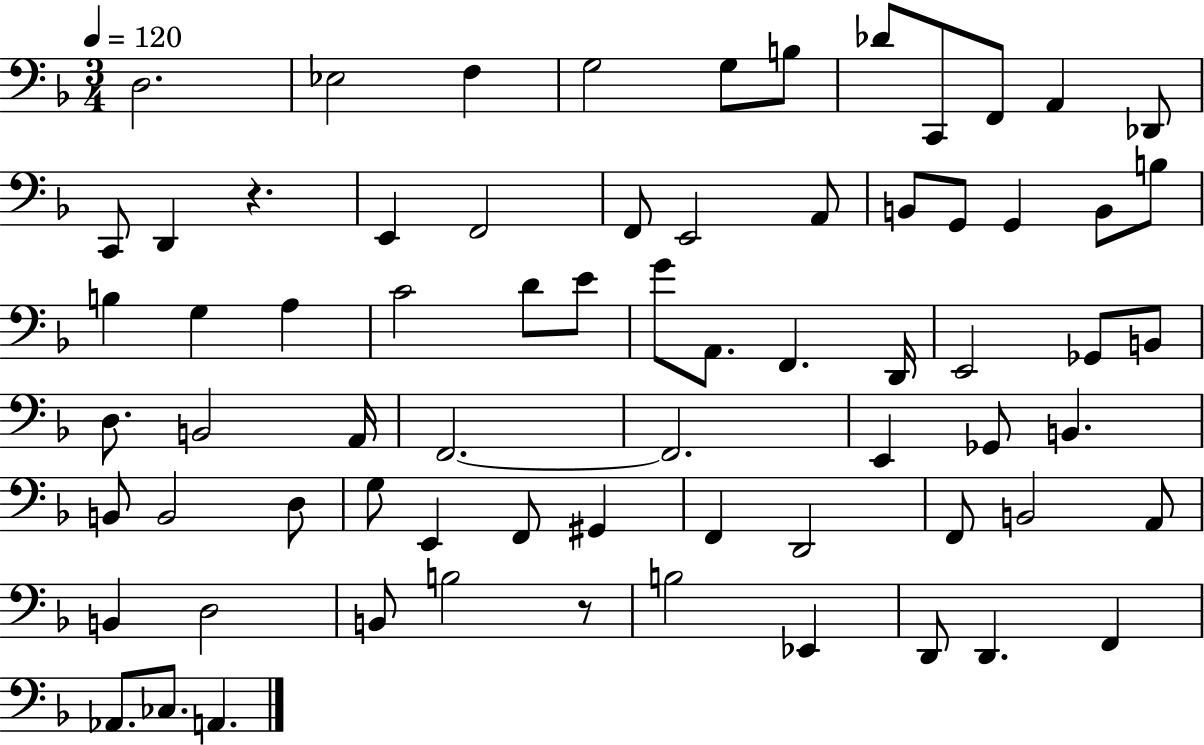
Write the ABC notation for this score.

X:1
T:
M:3/4
L:1/8
Q:1/4=120
K:F clef=bass
D,6 | _E,4 F,2 | G,4 G, =B, | _D C,, F,, A,,2 _D,, |
C,, D,,2 z3 | E,,2 F,,4 | F,, E,,4 A,, | =B,, G,, G,,2 =B,, =B, |
=B,2 G,2 A,2 | C4 D E | G A,,3/2 F,,3 D,,/2 | E,,4 _G,, =B,, |
D,3/2 =B,,4 A,,/2 | F,,6- | F,,6 | E,,2 _G,, =B,,3 |
=B,, =B,,4 D, | G, E,,2 F,, ^G,,2 | F,,2 D,,4 | F,, =B,,4 A,, |
=B,,2 D,4 | =B,, =B,4 z | =B,4 _E,,2 | D,, D,,3 F,,2 |
_A,,3/2 _C,3/2 =A,,3 |]